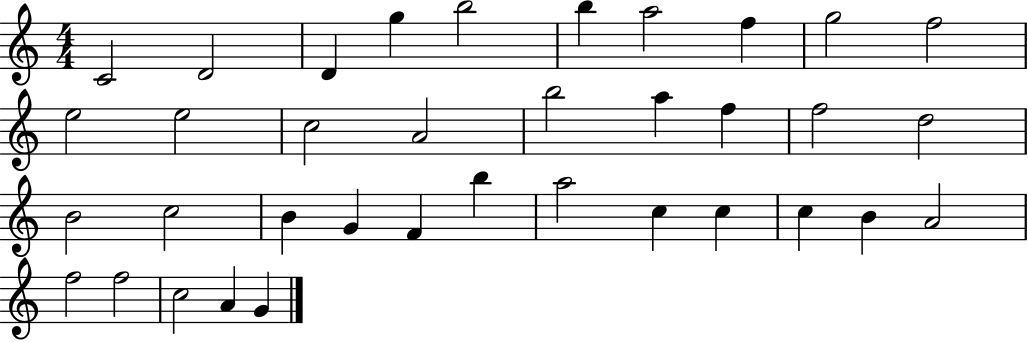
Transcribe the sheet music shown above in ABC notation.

X:1
T:
M:4/4
L:1/8
K:C
C4 D4 | D2 g2 b4 | b2 a4 f2 | g4 f4 |
e4 e4 | c4 A4 | b4 a2 f2 | f4 d4 |
B4 c4 | B2 G2 F2 b2 | a4 c2 c2 | c2 B2 A4 |
f4 f4 | c4 A2 G2 |]